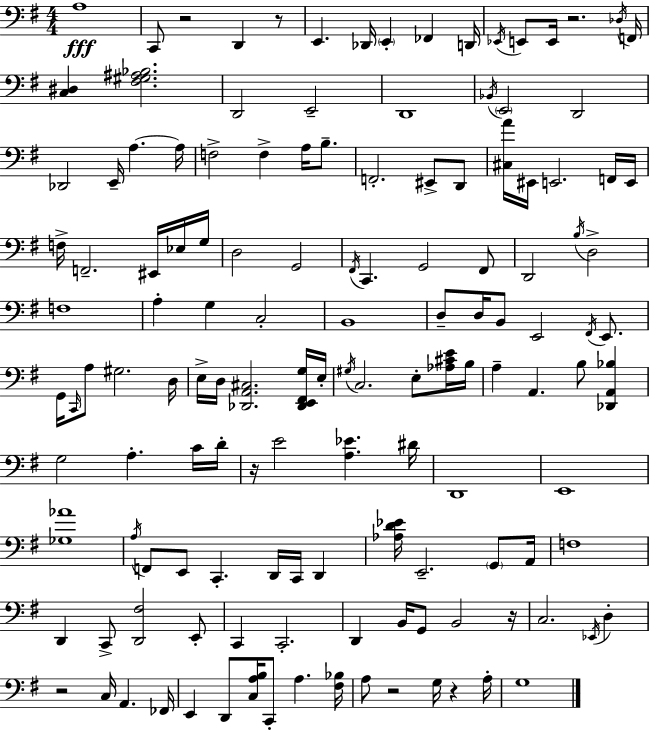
X:1
T:
M:4/4
L:1/8
K:G clef=bass
!fff!A,8 | C,, z4 D,,2 z | E,,3 _D,,/2 .E,,2 _F,,2 =D,,/2 | {/_E,,/2} =E,, =E,,/2 z6 {/_D,/2} =F,,/2 |
[C,^D,]2 [F,^G,^A,_B,]6 | D,,4 !tenuto!E,,4 | D,,8 | {/_B,,/2} E,,4 D,,4 |
_D,,4 !tenuto!E,,/2 A,3- A,/2 | !accent!=F,4 !accent!=F,2 A,/2 !tenuto!B,3/2 | .=F,,6 !accent!^E,, D,, | [^C,A]/2 ^E,,/2 =E,,6 =F,,/2 =E,,/2 |
!accent!=F,/2 !tenuto!=F,,6 ^E,,/2 _E,/2 G,/2 | D,4 G,,4 | {/F,,/2} C,,3 G,,4 F,, | D,,4 {/B,/2} !accent!D,4 |
=F,8 | .A,2 G,2 .C,4 | B,,8 | !tenuto!D, D,/2 B,, E,,4 {/F,,/2} E,,3/2 |
G,,/2 {C,,/2} A, ^G,6 D,/2 | !accent!E,/2 D,/2 [_D,,A,,^C,]6 [_D,,E,,F,,G,]/2 .E,/2 | {/^G,/2} C,6 .E, [_A,^CE]/2 B,/2 | !tenuto!A,2 A,,3 B, [_D,,A,,_B,]2 |
G,4 .A,3 C/2 .D/2 | z/2 E4 [A,_E]3 ^D/2 | D,,8 | E,,8 |
[_G,_A]8 | {/A,/2} =F,, E,, .C,,3 D,,/2 C,,/2 D,,2 | [_A,D_E]/2 !tenuto!=E,,6 G,, =A,,/2 | =F,8 |
D,,2 !accent!C,, [D,,F,]4 .E,, | C,,2 .C,,6 | D,,2 B,,/2 G,, B,,4 z/2 | C,6 {/_E,,/2} .D,2 |
z4 C,/2 A,,3 _F,,/2 | E,,2 D,, [C,A,B,]/2 .C,, A,3 [F,_B,]/2 | A, z4 G,/2 z2 .A,/2 | G,8 |]